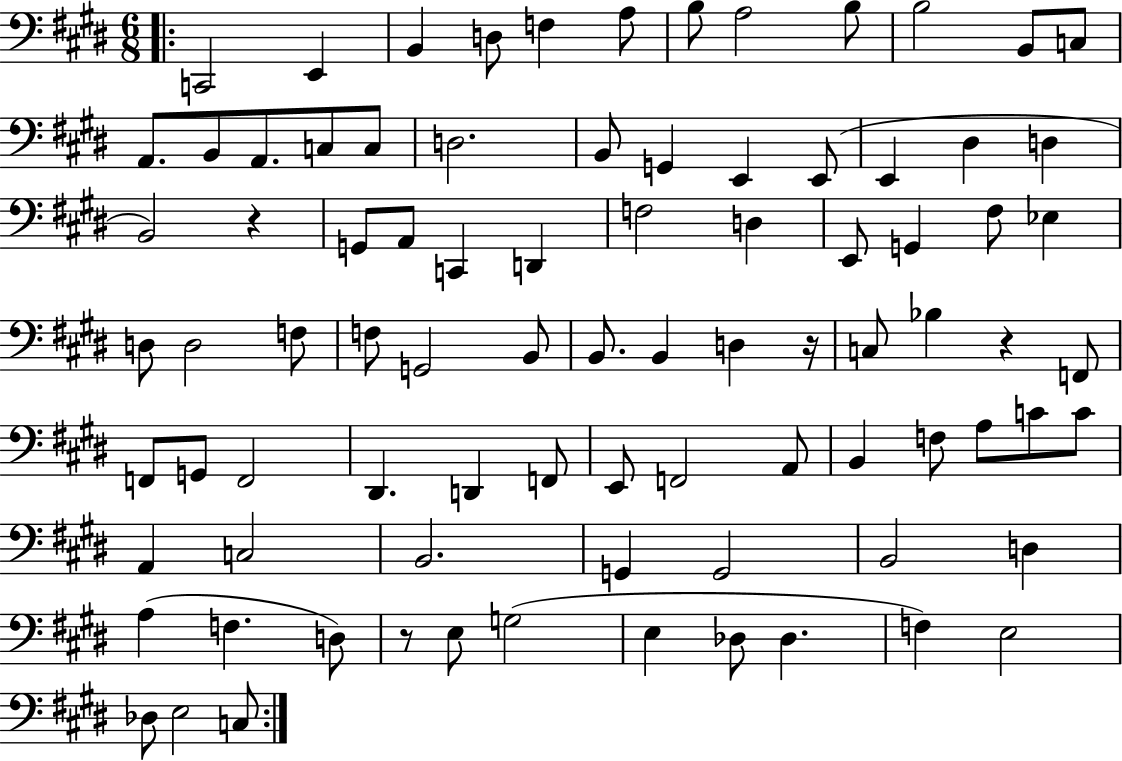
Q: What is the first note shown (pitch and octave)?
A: C2